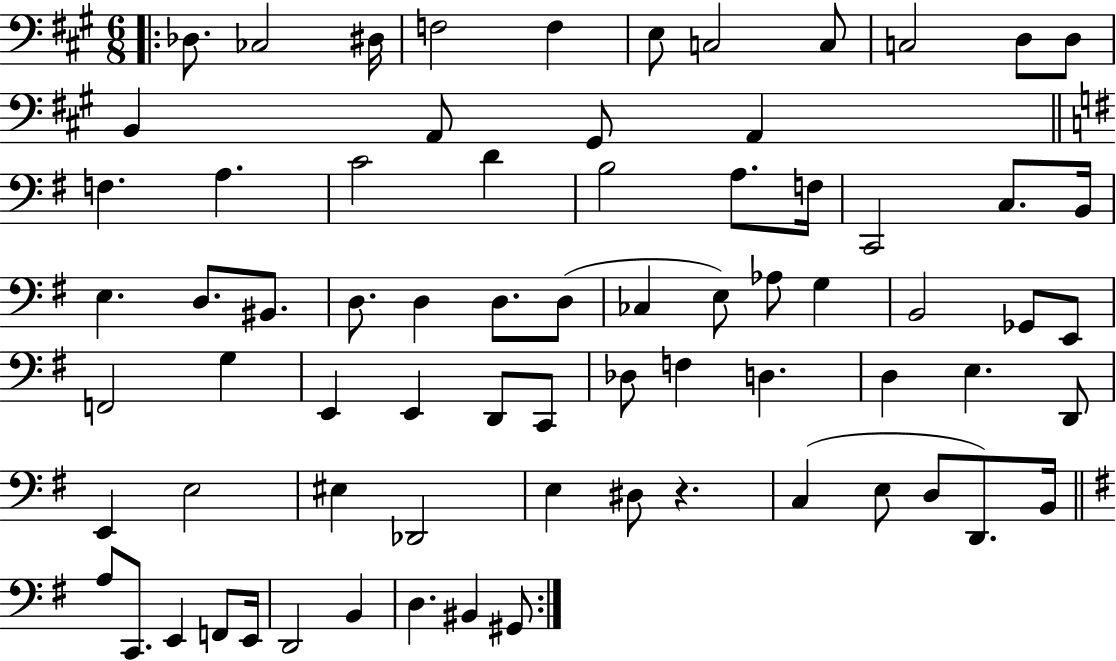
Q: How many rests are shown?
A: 1